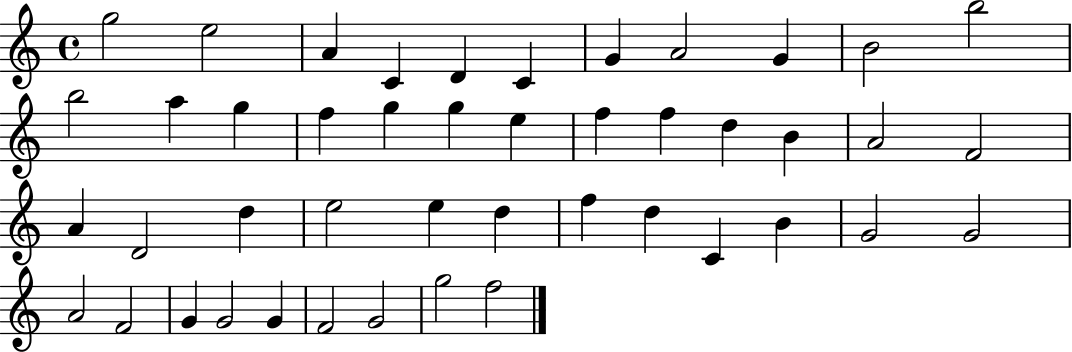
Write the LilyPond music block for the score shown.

{
  \clef treble
  \time 4/4
  \defaultTimeSignature
  \key c \major
  g''2 e''2 | a'4 c'4 d'4 c'4 | g'4 a'2 g'4 | b'2 b''2 | \break b''2 a''4 g''4 | f''4 g''4 g''4 e''4 | f''4 f''4 d''4 b'4 | a'2 f'2 | \break a'4 d'2 d''4 | e''2 e''4 d''4 | f''4 d''4 c'4 b'4 | g'2 g'2 | \break a'2 f'2 | g'4 g'2 g'4 | f'2 g'2 | g''2 f''2 | \break \bar "|."
}